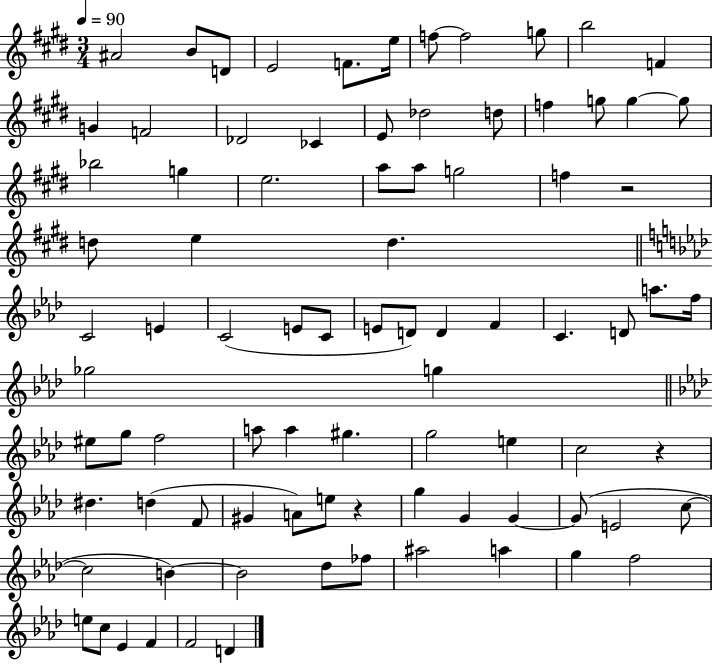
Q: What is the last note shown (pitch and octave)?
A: D4